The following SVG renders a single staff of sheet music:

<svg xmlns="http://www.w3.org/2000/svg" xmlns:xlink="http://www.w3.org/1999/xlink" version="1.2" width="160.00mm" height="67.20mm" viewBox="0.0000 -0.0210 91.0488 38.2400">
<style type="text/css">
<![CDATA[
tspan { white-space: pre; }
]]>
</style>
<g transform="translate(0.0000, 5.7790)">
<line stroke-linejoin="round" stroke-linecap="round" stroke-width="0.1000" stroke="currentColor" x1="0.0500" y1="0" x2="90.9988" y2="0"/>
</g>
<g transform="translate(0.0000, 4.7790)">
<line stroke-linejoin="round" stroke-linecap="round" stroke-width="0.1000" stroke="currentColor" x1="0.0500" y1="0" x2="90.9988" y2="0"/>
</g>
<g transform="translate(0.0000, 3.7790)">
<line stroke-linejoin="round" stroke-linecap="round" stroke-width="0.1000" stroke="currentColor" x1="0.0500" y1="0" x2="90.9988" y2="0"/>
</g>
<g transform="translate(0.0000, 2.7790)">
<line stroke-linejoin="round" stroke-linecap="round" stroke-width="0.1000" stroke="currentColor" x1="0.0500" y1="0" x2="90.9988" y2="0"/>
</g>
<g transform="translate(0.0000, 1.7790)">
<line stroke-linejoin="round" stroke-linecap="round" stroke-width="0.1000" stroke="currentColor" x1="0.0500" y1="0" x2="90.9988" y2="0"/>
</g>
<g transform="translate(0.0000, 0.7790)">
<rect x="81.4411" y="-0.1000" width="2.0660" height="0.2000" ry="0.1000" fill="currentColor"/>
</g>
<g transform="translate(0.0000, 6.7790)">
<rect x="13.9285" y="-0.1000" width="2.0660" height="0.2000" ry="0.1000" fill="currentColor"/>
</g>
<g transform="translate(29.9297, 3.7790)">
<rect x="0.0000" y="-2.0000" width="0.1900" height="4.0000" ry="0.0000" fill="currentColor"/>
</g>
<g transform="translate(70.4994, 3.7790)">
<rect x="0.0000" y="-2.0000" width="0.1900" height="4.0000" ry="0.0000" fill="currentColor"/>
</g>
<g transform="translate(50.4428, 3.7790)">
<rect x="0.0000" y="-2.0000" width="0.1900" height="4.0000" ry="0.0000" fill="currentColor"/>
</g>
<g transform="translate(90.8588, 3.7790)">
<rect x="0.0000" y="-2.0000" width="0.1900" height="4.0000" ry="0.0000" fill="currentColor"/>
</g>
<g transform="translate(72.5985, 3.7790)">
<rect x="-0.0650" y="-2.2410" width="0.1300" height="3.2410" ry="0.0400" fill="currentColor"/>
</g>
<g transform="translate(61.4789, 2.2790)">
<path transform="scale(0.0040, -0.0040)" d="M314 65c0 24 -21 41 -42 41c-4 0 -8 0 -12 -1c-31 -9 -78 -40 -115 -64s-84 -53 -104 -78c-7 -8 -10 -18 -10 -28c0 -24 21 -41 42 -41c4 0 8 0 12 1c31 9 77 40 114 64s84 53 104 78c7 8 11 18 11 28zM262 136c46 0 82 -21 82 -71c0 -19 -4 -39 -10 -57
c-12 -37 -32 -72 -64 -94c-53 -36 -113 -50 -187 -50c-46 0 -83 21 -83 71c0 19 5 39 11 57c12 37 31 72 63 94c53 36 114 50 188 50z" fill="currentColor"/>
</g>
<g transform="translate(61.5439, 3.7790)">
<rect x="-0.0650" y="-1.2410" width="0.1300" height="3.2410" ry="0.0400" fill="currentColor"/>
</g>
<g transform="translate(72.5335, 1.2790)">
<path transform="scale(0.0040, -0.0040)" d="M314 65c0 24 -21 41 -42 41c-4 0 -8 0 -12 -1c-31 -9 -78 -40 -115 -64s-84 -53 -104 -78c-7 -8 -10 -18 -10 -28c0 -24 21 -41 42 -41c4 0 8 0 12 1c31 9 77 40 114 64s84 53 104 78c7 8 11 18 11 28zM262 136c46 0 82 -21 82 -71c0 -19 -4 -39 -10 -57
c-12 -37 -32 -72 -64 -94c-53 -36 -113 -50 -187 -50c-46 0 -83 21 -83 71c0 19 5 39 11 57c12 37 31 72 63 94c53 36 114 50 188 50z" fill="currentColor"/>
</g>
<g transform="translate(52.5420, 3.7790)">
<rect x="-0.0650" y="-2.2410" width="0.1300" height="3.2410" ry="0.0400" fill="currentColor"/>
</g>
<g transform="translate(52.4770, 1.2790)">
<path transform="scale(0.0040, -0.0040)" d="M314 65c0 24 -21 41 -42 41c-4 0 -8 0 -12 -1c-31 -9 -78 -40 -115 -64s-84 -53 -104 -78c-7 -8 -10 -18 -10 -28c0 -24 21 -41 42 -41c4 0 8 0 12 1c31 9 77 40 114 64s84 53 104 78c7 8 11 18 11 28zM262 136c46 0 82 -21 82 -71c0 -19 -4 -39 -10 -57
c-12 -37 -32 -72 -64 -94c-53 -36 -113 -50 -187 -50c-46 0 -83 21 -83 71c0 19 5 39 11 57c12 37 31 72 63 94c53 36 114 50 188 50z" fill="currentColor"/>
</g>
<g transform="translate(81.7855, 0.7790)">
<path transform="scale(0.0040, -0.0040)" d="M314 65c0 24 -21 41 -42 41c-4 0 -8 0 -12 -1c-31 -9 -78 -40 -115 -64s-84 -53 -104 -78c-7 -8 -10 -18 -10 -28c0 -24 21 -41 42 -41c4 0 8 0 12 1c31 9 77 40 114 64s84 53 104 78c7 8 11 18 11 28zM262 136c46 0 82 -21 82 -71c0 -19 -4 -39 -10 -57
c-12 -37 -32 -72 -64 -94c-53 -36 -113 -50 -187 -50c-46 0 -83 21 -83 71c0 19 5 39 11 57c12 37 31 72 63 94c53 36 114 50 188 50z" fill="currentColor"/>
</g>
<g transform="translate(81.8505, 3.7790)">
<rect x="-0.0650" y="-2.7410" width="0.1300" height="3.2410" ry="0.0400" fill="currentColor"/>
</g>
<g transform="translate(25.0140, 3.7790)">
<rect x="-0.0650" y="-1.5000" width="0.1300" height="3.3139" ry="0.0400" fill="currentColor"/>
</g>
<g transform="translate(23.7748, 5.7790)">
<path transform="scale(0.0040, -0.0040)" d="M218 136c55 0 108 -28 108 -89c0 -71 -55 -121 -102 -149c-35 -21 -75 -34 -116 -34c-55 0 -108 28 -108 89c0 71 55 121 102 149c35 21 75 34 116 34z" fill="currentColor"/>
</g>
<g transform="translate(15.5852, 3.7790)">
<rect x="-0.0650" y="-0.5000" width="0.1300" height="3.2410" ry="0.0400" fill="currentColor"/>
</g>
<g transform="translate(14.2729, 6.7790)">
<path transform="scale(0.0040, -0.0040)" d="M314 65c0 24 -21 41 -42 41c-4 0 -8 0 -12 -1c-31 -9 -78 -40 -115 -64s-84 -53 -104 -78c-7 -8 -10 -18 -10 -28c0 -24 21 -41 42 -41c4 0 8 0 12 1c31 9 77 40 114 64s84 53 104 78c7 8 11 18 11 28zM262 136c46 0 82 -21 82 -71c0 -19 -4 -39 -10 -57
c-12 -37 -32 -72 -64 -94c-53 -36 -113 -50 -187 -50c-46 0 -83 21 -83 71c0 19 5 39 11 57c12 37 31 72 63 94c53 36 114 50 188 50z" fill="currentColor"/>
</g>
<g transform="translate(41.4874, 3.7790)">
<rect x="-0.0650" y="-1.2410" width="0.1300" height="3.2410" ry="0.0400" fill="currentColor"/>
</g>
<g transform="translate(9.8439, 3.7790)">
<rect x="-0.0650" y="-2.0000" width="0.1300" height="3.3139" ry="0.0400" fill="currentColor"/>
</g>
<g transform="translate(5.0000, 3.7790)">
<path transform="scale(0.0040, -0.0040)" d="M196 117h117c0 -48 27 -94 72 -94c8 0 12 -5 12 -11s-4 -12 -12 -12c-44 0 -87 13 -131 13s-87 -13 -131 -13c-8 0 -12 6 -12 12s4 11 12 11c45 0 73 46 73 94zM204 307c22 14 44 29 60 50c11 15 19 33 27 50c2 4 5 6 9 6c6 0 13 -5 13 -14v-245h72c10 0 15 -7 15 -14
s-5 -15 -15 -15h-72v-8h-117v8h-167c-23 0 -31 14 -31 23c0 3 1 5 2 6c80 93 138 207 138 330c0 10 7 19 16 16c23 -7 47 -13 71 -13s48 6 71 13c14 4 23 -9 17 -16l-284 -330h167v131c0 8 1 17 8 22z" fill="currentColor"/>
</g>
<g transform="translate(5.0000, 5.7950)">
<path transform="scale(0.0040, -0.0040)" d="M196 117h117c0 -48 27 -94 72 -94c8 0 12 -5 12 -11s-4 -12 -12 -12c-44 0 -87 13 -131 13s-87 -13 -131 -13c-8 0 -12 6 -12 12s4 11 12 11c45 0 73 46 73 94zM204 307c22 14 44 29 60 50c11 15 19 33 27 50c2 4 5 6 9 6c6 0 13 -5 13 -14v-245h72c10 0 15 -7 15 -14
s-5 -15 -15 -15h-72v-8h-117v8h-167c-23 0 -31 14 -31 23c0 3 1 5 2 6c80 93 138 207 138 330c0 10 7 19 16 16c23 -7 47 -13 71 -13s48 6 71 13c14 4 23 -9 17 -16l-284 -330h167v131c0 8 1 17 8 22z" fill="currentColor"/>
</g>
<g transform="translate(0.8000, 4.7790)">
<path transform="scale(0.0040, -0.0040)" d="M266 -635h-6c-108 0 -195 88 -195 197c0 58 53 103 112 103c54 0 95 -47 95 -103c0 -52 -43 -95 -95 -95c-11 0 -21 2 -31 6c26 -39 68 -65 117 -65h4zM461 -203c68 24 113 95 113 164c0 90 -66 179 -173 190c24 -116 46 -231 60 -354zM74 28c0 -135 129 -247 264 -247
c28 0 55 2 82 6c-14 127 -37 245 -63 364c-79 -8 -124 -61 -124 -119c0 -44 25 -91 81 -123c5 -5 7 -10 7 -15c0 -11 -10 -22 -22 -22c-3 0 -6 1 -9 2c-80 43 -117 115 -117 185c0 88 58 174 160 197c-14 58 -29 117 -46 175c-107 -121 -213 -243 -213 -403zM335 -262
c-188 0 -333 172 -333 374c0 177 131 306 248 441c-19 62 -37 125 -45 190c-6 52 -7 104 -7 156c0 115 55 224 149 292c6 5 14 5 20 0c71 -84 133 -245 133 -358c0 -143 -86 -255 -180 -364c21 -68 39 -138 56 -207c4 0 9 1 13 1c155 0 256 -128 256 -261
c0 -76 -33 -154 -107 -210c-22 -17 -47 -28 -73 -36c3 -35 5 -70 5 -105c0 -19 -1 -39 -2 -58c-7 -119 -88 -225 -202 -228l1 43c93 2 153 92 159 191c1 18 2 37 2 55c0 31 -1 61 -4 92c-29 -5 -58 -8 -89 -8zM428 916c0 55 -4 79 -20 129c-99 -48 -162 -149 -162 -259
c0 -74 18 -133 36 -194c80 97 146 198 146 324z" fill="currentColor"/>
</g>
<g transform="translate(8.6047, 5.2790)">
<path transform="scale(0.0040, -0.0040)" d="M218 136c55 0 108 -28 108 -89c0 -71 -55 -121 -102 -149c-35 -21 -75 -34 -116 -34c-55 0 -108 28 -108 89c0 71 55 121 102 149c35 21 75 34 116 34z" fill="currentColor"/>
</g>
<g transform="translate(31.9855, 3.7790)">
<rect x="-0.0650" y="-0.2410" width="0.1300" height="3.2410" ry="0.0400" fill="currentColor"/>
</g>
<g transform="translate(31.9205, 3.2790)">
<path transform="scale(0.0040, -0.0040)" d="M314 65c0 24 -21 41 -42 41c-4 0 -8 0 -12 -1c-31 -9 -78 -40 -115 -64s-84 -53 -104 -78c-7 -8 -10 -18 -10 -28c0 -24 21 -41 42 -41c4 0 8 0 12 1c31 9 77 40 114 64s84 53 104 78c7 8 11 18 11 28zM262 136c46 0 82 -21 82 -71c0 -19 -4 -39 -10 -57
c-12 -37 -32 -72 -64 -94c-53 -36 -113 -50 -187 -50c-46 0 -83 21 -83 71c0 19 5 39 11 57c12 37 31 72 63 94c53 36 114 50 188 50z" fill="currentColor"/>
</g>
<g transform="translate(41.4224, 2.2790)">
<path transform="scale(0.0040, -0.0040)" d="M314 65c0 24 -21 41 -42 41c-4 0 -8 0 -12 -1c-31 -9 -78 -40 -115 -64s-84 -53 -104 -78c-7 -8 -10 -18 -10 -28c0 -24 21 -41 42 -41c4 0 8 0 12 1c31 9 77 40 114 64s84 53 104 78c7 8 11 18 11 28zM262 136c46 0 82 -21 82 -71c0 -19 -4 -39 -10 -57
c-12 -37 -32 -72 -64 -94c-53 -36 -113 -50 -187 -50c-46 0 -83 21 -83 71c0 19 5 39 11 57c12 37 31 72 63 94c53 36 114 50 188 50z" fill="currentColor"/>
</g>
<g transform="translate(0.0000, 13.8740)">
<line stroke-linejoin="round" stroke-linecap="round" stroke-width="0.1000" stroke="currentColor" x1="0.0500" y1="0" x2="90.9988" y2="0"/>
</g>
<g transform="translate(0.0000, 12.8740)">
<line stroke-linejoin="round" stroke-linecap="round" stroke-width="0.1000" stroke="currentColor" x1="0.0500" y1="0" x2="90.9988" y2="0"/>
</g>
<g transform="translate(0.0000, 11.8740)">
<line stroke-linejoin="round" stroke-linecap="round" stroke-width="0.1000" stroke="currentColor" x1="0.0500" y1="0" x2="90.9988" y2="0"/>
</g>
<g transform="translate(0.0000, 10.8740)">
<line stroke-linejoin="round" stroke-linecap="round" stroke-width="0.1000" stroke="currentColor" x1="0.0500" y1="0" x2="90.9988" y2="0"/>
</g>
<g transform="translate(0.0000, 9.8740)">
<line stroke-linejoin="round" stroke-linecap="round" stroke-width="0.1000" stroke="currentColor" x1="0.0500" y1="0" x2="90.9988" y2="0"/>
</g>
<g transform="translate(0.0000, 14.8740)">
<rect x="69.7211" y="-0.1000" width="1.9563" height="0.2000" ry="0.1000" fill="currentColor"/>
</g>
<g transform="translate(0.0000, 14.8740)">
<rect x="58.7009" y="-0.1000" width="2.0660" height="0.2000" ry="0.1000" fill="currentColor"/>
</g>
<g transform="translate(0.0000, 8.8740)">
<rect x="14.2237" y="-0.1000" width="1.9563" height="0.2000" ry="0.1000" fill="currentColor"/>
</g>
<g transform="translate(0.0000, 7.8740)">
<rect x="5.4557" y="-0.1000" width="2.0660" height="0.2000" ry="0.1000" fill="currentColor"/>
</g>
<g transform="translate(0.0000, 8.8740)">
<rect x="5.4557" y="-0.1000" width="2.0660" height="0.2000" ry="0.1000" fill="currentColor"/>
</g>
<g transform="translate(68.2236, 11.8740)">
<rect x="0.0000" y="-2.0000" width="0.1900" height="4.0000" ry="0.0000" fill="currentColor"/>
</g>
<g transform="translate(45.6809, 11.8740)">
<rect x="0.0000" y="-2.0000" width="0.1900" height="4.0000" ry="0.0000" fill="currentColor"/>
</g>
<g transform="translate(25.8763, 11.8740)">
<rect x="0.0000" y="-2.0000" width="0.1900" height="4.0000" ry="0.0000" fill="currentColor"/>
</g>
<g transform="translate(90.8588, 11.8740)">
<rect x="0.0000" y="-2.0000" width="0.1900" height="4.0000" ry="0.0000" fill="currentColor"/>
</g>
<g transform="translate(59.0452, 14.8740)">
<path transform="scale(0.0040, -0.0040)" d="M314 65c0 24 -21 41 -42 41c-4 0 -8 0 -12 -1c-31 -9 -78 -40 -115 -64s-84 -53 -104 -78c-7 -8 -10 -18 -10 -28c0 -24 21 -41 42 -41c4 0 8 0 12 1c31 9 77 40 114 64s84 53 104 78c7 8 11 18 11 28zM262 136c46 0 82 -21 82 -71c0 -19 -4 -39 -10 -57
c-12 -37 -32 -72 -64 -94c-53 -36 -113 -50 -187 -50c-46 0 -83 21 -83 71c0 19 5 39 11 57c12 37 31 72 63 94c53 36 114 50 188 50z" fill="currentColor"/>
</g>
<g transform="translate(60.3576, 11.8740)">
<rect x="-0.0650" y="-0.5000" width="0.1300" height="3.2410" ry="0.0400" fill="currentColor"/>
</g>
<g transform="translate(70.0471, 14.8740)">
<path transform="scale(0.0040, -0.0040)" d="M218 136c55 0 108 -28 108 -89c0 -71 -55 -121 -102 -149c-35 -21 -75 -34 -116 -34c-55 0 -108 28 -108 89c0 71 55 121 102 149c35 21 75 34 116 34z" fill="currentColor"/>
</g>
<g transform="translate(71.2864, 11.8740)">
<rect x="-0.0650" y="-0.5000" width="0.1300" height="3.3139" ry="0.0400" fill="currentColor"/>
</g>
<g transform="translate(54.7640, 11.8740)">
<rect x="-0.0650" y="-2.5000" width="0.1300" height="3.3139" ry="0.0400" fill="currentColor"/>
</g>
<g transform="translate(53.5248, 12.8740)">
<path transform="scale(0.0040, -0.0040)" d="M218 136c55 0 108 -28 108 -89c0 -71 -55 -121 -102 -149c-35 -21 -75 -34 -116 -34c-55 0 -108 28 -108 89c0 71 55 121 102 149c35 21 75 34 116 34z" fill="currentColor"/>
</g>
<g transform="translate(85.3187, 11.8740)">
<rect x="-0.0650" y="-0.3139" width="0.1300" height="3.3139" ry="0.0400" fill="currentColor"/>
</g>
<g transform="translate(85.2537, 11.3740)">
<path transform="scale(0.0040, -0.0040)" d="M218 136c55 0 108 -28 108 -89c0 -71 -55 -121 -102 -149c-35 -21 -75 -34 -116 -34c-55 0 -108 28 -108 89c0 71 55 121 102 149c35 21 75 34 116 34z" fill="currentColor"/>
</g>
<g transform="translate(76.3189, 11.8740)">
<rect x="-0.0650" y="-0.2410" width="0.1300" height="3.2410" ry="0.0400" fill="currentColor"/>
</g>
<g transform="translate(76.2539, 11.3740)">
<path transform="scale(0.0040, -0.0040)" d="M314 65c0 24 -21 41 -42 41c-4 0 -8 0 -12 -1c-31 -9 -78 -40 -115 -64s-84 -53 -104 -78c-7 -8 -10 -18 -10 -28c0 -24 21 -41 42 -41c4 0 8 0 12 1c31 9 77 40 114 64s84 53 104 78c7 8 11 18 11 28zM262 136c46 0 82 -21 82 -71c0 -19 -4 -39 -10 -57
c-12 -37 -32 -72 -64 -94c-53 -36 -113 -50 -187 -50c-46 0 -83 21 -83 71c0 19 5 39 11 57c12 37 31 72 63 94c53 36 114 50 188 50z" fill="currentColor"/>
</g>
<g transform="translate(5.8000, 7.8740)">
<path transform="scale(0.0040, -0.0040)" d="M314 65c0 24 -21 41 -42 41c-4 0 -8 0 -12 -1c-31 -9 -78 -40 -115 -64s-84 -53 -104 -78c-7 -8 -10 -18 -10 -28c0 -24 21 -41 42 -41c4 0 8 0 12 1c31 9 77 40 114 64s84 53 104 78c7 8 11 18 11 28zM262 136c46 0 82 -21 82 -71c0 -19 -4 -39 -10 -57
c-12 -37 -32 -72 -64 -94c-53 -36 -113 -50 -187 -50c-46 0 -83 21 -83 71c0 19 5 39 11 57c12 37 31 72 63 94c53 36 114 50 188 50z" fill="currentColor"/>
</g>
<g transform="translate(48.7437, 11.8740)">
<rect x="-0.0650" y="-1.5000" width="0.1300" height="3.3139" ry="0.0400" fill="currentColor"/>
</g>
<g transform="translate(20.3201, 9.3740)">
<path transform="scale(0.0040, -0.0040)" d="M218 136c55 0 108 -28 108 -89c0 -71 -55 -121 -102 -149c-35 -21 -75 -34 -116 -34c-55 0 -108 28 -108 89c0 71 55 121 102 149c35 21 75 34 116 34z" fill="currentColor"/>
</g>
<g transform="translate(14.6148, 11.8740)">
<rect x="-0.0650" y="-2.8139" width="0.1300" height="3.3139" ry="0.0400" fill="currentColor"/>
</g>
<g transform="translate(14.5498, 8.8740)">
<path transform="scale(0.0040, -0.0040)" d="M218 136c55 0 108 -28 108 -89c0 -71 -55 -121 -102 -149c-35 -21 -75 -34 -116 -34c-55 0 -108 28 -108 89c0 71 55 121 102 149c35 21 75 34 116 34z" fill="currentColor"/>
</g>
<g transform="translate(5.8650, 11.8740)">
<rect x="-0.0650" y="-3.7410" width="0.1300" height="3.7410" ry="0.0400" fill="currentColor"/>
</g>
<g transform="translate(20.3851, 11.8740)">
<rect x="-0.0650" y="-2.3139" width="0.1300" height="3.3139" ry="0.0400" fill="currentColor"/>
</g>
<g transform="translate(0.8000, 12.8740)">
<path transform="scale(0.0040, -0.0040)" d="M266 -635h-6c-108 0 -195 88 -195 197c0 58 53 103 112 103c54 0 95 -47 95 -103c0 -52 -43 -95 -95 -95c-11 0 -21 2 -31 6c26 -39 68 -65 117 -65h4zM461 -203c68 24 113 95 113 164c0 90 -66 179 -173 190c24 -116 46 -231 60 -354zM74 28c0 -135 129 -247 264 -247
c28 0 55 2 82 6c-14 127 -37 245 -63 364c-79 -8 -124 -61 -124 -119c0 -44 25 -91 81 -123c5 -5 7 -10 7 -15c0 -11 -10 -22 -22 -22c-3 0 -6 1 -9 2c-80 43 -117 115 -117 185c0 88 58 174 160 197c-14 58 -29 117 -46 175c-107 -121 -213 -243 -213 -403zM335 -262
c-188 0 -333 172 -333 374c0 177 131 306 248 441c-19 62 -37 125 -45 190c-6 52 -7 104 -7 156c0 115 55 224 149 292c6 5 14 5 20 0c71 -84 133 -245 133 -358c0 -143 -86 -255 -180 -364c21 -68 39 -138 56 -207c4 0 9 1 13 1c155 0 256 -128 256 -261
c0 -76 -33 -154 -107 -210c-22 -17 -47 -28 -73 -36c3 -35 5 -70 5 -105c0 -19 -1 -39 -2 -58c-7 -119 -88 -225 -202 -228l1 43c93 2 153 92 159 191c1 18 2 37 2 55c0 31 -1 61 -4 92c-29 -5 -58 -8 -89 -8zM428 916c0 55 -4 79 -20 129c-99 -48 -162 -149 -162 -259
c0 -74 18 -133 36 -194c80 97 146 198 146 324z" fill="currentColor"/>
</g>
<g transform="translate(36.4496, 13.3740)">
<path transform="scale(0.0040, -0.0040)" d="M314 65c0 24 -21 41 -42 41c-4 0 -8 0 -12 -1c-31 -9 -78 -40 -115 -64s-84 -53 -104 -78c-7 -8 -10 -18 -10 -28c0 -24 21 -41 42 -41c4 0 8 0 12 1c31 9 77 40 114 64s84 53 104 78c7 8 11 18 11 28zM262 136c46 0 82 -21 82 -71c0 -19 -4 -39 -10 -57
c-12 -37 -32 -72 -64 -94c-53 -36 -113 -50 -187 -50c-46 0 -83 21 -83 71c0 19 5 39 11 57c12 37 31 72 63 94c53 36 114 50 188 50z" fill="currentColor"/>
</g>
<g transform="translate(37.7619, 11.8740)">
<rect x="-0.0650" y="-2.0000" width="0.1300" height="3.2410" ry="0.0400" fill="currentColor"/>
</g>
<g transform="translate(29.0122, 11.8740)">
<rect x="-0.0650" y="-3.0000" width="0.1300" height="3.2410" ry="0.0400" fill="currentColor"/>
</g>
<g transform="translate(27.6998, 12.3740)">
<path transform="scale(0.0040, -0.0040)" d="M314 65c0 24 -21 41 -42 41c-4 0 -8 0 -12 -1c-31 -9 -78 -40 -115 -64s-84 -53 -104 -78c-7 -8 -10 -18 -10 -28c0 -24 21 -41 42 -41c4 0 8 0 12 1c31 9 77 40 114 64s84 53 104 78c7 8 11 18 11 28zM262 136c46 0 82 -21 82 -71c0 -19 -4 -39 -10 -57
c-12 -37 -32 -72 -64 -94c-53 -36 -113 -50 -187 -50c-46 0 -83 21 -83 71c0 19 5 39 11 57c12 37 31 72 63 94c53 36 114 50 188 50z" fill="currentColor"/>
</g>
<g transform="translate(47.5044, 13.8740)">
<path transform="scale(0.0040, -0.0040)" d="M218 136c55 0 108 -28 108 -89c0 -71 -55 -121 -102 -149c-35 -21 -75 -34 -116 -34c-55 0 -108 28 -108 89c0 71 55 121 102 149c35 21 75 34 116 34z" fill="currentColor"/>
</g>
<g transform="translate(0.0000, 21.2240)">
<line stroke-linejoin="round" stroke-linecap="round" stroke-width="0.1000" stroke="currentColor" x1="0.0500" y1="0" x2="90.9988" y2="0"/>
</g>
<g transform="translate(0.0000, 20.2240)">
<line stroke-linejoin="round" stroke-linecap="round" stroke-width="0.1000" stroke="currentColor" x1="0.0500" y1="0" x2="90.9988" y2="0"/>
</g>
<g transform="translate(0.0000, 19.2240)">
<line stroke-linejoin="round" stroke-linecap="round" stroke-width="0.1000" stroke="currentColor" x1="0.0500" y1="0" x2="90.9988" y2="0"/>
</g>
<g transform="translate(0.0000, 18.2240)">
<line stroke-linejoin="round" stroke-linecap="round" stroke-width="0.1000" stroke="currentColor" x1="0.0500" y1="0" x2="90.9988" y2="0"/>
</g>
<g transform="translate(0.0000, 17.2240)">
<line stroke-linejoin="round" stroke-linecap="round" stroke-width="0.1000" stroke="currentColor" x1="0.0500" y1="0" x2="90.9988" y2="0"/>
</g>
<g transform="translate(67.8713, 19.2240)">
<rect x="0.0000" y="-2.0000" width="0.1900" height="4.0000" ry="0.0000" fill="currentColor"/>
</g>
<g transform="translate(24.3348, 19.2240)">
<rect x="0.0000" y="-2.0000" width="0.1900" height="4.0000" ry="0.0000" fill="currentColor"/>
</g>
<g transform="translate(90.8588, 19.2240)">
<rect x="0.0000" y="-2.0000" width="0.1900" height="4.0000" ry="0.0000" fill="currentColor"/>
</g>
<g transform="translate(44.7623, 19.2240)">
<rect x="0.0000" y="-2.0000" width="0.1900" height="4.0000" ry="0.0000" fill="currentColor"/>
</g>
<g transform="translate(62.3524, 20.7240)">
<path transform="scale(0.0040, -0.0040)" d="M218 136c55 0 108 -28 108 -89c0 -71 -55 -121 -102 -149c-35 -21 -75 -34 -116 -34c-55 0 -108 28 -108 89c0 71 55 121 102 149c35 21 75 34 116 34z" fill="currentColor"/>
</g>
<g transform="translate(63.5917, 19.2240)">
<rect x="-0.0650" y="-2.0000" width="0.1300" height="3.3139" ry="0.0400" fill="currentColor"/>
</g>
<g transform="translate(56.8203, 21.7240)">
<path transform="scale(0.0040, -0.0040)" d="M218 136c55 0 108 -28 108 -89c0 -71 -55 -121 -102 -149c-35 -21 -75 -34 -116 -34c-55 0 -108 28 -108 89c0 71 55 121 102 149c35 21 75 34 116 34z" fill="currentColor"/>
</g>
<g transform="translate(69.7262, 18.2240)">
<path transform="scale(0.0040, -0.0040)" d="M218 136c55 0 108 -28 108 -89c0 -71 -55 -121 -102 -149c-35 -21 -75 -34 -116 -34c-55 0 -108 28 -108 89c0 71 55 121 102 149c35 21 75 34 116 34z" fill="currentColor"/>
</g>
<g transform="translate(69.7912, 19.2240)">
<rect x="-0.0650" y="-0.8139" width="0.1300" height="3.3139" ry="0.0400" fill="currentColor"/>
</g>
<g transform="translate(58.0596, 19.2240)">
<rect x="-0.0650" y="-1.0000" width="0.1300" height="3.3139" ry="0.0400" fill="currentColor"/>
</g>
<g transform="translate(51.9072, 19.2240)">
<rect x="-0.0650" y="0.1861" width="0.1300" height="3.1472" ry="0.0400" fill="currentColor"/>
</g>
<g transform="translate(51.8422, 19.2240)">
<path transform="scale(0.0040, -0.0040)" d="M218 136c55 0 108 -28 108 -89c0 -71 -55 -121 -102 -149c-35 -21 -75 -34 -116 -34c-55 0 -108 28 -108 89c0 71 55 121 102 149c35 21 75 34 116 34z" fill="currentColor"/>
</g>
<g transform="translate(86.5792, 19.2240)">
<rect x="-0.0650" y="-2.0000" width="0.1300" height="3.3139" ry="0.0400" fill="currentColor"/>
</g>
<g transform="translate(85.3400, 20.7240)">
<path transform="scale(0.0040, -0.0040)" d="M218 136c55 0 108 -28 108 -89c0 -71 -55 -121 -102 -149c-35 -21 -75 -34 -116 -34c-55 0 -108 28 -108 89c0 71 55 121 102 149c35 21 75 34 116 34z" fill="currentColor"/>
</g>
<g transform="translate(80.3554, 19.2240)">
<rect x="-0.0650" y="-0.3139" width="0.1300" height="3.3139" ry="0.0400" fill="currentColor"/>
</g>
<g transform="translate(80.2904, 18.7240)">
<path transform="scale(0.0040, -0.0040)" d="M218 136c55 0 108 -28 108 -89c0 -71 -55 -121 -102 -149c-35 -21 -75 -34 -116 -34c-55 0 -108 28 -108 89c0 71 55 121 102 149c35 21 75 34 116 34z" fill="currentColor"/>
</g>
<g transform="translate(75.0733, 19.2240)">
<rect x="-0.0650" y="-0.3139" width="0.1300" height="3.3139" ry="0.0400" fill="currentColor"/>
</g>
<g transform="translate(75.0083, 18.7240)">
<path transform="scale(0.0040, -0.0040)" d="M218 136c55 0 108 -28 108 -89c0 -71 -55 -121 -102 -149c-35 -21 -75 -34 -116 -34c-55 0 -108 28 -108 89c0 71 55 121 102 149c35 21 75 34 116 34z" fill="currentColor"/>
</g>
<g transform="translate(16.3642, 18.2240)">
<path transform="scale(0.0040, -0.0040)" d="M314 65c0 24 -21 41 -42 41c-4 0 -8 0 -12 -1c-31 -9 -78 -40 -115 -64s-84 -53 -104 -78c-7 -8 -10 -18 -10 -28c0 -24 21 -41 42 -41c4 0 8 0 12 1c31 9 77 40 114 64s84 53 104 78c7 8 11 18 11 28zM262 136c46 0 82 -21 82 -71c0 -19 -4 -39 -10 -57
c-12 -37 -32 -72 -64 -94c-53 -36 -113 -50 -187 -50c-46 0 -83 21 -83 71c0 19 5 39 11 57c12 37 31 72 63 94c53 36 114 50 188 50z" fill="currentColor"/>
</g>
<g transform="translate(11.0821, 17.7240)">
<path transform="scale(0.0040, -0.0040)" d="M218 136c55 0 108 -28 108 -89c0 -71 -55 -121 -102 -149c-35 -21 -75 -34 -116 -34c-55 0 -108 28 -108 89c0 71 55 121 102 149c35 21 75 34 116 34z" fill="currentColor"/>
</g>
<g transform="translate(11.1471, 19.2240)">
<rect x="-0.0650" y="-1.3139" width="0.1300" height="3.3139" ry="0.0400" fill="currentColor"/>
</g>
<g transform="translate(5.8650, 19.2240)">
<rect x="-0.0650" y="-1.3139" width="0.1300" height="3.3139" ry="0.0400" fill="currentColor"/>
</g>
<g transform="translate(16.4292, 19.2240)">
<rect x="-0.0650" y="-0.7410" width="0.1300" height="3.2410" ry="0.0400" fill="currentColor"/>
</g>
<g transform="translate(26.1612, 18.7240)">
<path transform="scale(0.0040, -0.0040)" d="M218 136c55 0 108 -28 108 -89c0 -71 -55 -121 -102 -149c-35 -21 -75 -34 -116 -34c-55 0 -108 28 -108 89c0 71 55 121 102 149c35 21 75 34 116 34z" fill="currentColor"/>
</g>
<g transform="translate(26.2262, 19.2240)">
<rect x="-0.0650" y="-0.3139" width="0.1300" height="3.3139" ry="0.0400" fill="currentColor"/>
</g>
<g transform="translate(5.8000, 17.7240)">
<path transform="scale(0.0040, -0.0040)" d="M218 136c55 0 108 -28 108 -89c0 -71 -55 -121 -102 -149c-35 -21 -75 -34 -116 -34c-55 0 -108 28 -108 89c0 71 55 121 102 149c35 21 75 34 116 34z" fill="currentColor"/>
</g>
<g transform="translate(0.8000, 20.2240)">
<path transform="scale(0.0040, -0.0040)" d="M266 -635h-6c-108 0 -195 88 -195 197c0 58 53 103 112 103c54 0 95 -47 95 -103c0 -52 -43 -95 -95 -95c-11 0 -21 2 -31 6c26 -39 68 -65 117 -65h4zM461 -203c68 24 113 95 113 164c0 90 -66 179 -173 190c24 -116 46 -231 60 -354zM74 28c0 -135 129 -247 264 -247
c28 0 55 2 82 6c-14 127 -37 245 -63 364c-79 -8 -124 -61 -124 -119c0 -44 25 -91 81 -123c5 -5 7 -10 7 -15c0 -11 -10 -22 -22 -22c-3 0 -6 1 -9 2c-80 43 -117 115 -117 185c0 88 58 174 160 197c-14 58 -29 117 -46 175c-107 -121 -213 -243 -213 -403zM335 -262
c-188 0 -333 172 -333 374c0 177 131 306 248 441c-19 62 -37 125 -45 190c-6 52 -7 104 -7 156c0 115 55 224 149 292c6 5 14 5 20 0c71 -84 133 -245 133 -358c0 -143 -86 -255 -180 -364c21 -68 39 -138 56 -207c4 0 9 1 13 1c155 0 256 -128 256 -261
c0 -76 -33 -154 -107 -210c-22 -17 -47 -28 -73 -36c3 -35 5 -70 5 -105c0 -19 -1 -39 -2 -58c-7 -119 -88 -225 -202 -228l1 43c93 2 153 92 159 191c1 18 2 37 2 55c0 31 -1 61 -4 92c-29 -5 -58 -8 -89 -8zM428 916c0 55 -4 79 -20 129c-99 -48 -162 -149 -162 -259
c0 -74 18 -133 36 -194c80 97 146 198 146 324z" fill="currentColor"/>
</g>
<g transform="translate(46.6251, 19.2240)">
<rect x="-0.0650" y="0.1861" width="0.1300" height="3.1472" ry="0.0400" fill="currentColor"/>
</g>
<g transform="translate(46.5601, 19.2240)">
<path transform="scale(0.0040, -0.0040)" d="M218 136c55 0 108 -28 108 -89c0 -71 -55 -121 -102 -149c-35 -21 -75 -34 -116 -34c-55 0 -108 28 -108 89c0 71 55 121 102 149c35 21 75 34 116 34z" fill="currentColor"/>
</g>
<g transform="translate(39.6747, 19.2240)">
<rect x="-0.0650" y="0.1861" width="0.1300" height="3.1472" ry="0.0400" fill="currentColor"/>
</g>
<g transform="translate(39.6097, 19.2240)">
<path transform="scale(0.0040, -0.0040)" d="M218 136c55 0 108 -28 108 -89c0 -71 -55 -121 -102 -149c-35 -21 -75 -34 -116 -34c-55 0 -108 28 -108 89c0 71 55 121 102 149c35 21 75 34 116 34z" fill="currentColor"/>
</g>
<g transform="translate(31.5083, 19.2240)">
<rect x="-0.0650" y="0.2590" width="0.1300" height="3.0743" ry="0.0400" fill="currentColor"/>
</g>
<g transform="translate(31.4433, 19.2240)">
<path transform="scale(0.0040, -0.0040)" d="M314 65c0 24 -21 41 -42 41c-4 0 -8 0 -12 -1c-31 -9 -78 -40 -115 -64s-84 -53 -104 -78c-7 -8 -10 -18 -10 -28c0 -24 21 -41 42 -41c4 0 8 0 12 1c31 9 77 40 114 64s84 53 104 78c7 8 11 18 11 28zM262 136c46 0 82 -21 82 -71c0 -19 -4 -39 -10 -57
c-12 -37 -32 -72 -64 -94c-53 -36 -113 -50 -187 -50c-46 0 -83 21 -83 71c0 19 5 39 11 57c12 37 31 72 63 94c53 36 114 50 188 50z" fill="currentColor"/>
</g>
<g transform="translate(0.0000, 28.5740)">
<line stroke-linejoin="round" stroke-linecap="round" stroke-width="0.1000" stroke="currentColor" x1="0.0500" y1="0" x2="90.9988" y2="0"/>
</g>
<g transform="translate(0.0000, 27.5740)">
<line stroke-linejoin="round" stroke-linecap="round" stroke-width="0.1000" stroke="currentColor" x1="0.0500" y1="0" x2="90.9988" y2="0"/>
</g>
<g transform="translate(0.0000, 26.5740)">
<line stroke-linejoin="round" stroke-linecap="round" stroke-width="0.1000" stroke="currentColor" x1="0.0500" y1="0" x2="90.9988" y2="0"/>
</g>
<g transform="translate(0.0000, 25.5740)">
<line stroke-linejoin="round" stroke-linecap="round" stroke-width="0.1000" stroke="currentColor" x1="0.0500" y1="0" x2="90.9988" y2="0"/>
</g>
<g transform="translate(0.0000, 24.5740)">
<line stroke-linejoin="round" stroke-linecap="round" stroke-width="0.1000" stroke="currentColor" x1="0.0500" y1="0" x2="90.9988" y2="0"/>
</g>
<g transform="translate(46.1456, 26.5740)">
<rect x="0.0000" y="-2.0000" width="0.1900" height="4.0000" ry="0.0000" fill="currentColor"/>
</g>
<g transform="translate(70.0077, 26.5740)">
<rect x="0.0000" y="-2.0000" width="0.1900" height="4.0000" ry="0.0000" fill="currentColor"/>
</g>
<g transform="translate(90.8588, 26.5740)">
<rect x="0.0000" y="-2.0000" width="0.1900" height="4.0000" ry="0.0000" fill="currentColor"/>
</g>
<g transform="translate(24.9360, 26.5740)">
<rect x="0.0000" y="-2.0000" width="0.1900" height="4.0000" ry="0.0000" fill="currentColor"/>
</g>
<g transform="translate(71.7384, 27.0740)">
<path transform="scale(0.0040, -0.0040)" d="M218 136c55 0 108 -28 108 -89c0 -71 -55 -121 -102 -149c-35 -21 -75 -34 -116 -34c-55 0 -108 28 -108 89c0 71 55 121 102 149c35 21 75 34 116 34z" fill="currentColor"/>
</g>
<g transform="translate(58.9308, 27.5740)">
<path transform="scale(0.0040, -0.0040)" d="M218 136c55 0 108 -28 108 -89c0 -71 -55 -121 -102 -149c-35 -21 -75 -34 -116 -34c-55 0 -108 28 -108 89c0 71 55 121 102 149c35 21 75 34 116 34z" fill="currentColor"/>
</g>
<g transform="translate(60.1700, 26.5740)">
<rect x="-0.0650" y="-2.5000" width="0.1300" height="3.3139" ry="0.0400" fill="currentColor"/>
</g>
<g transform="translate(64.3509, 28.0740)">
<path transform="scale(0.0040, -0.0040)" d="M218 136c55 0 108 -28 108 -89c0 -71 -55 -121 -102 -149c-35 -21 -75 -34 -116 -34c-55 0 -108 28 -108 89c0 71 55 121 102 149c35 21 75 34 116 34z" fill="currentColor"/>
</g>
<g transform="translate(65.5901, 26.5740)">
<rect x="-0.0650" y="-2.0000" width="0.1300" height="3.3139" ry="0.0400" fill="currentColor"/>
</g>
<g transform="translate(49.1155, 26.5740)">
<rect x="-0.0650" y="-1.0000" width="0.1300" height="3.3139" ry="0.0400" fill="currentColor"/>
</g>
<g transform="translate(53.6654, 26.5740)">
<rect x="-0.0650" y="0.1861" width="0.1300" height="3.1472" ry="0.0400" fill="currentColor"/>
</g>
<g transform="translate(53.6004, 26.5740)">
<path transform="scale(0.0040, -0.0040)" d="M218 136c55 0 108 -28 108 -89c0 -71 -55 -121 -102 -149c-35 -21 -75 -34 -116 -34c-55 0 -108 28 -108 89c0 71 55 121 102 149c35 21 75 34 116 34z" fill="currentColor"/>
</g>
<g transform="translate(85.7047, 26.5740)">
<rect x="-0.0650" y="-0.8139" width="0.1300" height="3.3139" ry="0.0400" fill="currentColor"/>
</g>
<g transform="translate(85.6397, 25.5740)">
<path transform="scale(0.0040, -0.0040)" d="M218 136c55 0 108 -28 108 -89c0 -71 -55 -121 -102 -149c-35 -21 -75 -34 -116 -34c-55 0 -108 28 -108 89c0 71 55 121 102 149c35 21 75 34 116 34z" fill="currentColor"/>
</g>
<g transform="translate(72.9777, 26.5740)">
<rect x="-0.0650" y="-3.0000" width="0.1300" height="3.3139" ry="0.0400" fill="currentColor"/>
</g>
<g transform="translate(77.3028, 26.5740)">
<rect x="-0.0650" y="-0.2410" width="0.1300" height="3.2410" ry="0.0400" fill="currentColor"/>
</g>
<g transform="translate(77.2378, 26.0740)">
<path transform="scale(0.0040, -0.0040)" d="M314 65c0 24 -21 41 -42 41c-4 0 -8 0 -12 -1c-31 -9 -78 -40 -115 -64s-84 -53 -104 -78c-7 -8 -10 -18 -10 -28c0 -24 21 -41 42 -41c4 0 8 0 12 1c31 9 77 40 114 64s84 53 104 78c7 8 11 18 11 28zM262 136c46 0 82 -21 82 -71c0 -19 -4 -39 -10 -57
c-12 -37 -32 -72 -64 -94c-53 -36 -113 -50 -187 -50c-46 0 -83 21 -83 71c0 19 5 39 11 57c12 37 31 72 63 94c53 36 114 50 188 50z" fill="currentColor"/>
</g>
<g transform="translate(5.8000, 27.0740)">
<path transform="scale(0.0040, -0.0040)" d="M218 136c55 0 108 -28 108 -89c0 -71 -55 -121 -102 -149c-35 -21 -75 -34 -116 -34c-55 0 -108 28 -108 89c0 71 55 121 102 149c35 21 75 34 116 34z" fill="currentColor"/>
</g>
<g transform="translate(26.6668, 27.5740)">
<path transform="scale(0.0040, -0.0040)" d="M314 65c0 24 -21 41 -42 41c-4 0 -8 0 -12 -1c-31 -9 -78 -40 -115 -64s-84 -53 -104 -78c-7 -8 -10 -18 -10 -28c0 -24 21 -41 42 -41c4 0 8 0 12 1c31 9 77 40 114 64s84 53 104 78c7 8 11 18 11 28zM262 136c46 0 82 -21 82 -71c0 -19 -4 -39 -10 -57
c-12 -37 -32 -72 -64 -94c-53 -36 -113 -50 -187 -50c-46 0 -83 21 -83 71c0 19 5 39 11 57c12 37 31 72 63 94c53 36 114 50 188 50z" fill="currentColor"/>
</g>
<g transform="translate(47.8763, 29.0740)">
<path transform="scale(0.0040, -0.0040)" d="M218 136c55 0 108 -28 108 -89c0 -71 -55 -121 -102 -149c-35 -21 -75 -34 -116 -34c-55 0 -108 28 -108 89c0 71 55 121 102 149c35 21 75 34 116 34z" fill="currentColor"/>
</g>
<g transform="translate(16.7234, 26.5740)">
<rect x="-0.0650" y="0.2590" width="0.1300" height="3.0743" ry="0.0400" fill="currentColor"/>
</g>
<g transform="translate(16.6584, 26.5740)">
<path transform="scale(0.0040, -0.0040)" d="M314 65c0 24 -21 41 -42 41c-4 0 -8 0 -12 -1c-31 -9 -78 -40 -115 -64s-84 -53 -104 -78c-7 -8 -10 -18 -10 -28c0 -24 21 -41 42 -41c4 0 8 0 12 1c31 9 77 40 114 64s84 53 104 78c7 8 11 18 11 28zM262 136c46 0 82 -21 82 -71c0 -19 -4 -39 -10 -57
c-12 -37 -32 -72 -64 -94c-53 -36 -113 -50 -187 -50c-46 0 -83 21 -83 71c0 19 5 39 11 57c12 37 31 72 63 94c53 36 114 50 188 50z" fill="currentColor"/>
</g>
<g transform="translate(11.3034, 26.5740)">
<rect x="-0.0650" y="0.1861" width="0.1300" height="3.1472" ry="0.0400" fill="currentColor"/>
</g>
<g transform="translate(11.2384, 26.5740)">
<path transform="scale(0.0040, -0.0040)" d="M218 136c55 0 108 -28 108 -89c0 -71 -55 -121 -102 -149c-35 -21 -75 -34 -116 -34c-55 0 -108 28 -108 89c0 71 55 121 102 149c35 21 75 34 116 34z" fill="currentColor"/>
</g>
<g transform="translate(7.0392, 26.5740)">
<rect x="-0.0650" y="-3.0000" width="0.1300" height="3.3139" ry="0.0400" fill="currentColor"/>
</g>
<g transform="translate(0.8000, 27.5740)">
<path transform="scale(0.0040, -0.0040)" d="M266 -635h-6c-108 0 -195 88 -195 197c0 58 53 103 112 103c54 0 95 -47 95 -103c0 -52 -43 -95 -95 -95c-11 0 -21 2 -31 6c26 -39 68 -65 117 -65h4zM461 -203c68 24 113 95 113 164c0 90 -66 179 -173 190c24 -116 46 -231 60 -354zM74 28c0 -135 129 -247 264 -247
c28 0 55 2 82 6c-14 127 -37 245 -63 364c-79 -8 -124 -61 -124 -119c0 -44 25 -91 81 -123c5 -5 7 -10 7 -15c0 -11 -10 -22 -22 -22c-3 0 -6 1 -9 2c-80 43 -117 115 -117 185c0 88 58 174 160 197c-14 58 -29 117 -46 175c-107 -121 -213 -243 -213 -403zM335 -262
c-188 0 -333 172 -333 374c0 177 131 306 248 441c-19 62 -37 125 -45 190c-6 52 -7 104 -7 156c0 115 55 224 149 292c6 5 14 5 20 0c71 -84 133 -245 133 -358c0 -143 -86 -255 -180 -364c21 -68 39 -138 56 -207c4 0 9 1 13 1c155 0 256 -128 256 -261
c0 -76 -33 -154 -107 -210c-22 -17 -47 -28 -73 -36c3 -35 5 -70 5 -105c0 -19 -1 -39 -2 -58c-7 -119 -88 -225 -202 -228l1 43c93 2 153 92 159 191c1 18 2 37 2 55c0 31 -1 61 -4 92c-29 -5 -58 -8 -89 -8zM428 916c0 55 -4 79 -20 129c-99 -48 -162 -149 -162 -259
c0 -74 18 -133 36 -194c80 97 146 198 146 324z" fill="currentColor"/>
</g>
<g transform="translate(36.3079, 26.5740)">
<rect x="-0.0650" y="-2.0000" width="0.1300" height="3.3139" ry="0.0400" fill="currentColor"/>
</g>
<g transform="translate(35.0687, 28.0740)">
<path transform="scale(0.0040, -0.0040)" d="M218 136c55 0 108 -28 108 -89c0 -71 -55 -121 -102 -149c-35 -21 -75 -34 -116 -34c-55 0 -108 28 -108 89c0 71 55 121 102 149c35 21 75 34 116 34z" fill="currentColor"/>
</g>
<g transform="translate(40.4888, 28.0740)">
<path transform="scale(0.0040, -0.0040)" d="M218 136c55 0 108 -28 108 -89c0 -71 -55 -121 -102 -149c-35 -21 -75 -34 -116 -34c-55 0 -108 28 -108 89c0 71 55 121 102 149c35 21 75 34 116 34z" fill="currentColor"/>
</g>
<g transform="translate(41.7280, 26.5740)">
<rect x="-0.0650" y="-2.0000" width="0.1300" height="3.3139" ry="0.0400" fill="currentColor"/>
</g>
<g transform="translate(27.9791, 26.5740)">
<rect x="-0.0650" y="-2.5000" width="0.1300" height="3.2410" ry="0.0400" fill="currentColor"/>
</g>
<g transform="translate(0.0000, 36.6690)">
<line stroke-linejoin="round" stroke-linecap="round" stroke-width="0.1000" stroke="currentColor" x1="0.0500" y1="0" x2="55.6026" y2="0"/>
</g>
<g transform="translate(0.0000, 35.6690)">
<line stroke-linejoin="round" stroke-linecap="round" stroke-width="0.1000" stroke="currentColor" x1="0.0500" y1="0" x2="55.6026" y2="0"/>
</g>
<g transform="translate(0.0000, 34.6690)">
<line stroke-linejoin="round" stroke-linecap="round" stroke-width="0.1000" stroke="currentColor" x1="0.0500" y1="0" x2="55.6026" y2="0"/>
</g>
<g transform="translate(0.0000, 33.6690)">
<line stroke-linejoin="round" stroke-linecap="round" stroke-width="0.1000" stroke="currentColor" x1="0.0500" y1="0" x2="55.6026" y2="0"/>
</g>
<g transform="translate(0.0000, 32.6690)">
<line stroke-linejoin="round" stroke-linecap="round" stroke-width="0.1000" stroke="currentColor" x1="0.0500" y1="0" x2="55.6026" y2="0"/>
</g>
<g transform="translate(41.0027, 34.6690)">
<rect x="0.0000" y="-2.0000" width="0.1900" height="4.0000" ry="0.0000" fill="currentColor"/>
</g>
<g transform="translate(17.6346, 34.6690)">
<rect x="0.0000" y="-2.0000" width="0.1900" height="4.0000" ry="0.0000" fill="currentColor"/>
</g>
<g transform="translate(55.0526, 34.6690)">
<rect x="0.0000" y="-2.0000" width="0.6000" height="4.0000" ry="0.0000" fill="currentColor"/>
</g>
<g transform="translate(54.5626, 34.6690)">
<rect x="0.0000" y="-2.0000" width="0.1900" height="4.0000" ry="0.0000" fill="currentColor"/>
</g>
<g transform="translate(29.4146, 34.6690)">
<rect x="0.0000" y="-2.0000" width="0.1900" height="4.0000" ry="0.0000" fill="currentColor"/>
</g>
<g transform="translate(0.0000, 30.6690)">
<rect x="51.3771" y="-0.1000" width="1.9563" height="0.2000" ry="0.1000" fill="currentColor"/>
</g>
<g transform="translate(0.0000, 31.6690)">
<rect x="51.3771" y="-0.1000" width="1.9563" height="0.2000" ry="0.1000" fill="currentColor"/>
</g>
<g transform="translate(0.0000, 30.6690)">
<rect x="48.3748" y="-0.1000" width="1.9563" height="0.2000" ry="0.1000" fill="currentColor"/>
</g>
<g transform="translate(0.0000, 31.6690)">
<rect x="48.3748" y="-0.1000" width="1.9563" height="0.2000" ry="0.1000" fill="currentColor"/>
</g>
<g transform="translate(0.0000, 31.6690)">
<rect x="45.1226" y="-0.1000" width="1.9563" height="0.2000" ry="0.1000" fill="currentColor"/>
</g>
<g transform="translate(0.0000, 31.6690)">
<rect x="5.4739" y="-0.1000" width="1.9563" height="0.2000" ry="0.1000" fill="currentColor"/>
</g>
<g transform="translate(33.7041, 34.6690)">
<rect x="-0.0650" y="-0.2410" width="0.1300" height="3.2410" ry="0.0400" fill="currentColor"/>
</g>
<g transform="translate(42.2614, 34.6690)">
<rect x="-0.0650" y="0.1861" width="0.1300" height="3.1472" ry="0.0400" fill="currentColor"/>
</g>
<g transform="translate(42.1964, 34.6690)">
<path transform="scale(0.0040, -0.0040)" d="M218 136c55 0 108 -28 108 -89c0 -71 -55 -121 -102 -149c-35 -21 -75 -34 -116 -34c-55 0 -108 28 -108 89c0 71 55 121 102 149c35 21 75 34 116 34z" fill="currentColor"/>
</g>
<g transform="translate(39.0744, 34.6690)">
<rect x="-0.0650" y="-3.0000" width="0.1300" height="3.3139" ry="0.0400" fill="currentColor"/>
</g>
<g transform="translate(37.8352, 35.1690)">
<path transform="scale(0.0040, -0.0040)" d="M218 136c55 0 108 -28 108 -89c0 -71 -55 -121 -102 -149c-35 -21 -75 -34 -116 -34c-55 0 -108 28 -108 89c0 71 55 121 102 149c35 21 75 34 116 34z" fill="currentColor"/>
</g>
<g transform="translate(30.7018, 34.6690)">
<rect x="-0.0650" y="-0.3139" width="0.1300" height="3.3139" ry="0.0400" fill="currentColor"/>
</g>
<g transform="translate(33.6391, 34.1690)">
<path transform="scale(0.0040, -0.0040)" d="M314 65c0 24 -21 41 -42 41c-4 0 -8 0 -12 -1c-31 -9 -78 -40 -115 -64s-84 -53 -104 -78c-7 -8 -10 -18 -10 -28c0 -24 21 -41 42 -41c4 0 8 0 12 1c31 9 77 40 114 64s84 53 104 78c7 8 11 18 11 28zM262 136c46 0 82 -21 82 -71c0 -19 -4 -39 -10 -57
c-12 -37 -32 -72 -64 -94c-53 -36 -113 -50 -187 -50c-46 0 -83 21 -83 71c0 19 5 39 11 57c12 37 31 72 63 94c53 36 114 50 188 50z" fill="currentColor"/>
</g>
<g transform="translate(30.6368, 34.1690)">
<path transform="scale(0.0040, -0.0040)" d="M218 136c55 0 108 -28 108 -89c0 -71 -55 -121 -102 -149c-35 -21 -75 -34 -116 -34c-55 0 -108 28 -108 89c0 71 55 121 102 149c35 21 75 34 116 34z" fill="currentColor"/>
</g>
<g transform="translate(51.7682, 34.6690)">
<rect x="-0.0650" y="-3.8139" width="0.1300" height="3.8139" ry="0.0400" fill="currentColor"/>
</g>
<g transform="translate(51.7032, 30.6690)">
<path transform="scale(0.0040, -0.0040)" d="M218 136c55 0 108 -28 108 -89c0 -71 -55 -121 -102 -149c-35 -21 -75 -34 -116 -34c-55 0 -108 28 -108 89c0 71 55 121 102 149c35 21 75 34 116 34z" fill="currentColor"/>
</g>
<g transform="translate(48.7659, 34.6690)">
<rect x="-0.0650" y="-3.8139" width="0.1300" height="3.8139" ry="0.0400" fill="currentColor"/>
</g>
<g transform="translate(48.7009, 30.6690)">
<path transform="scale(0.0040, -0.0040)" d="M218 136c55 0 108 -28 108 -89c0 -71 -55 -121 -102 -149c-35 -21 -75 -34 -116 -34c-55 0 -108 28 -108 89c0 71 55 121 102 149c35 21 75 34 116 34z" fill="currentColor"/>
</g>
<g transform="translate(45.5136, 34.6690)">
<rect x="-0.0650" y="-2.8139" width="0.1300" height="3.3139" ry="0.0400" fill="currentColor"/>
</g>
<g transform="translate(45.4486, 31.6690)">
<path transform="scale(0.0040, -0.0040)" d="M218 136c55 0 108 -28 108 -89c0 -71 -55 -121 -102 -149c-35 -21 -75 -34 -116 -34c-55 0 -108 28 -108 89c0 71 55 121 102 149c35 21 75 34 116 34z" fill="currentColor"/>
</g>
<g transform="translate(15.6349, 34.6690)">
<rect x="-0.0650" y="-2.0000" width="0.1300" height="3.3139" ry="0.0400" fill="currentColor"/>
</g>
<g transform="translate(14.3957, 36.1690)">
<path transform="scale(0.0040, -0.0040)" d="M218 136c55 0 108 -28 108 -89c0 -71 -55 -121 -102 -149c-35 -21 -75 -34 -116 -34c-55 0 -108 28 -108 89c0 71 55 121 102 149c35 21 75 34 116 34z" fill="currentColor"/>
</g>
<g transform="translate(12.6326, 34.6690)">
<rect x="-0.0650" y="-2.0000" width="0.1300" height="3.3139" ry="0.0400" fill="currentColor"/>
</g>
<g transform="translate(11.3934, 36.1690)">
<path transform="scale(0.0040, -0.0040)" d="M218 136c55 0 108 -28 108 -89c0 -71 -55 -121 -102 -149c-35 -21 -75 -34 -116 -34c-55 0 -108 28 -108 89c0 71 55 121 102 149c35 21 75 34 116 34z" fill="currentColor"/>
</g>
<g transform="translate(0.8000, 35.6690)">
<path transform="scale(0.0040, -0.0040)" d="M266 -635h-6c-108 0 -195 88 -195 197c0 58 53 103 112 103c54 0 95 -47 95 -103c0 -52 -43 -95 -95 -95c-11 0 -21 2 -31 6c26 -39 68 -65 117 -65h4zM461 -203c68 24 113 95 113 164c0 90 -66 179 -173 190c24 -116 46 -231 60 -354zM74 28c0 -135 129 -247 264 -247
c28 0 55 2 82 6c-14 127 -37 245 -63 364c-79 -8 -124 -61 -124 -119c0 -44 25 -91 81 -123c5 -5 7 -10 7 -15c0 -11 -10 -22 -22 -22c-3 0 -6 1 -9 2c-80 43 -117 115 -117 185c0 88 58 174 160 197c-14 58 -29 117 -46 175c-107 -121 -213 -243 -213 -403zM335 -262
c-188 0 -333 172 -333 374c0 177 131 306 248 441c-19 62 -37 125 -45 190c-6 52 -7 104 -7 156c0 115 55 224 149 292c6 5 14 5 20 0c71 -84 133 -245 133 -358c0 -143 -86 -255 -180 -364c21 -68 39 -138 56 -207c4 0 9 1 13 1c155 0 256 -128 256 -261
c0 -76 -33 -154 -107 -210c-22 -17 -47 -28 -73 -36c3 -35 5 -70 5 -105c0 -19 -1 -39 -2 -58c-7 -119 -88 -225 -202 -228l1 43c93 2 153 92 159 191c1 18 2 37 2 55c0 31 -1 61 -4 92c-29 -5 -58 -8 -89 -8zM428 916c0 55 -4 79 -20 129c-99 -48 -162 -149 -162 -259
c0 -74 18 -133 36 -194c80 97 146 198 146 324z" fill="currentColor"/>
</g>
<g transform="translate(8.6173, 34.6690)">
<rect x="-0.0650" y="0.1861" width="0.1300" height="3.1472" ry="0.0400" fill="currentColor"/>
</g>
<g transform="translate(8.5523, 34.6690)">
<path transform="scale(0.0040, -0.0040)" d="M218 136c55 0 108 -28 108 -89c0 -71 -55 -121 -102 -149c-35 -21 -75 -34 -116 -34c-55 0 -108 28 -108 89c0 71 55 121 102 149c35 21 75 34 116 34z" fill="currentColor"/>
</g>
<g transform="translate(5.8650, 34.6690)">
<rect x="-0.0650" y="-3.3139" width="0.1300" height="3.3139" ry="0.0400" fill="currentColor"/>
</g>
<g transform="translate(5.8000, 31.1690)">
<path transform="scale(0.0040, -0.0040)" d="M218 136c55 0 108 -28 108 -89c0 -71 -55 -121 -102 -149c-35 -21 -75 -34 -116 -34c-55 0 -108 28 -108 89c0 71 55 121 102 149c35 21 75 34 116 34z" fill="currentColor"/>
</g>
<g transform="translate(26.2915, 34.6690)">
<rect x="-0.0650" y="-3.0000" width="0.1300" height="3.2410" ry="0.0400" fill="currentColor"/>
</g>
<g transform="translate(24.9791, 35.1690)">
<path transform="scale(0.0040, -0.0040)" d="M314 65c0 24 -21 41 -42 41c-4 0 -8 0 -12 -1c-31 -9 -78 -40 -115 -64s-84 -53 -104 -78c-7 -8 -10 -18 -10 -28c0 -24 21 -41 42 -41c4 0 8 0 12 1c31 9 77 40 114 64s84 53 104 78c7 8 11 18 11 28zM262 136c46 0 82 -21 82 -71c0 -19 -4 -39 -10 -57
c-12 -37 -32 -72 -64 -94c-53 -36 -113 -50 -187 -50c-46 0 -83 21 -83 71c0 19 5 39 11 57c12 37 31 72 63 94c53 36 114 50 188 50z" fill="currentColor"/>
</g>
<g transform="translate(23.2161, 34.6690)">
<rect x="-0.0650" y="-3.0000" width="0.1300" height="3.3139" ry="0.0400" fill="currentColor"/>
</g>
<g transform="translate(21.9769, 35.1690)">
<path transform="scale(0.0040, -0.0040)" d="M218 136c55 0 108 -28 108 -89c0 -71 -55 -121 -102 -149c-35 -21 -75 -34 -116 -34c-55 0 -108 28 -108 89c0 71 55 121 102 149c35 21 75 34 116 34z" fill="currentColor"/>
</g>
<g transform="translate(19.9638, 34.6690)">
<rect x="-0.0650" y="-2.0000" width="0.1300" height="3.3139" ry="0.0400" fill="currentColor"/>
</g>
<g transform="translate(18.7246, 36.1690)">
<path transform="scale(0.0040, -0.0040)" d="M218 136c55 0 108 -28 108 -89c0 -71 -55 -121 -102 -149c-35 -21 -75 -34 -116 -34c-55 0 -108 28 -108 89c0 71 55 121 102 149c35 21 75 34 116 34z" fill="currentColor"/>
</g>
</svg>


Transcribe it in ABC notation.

X:1
T:
M:4/4
L:1/8
K:C
F2 C4 E2 | c4 e4 | g4 e4 | g4 a4 |
c'4 a2 g2 | A4 F4 | E2 G2 C4 | C2 c4 c2 |
e2 e2 d4 | c2 B4 B2 | B2 B2 D2 F2 | d2 c2 c2 F2 |
A2 B2 B4 | G4 F2 F2 | D2 B2 G2 F2 | A2 c4 d2 |
b2 B2 F2 F2 | F2 A2 A4 | c2 c4 A2 | B2 a2 c'2 c'2 |]